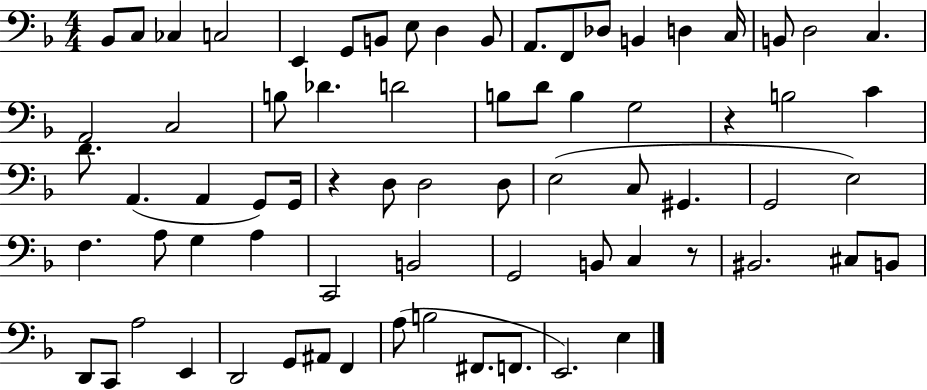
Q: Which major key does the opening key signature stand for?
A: F major